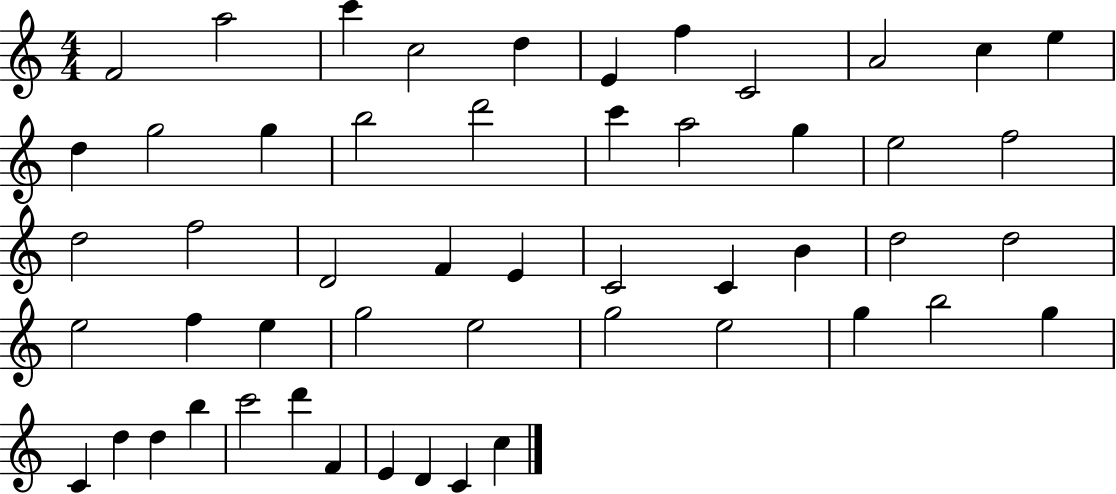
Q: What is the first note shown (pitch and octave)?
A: F4